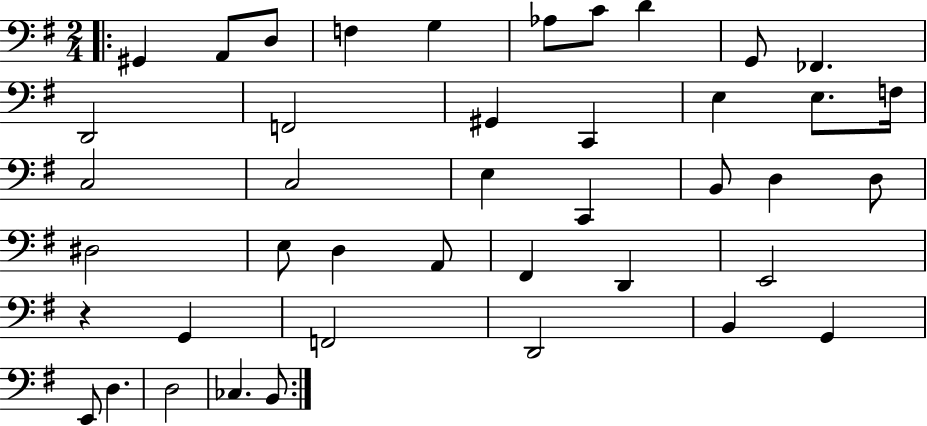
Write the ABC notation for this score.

X:1
T:
M:2/4
L:1/8
K:G clef=bass
|: ^G,,2 A,, D, | =F,2 G,2 | _A, C D2 | G,, _F,,3 |
D,,4 | =F,,4 | ^G,,2 C,,2 | E,2 E,3/2 =F,/2 |
C,4 | C,4 | E,2 C,,2 | B,, D,2 D, |
^D,4 | E, D,2 A,, | F,,2 D,,2 | E,,4 |
z2 G,,2 | =F,,4 | D,,4 | B,,2 G,,2 |
E,, D,3 | D,4 | _C,3 B,, :|